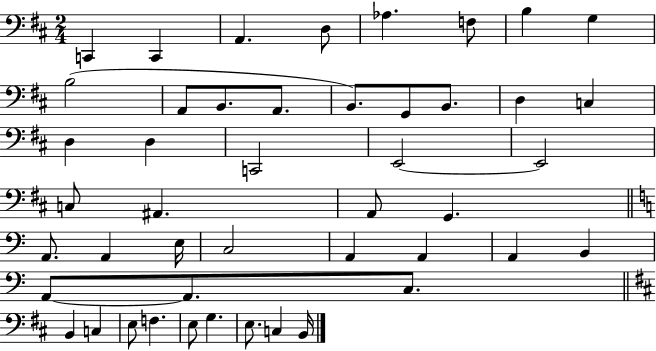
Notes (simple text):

C2/q C2/q A2/q. D3/e Ab3/q. F3/e B3/q G3/q B3/h A2/e B2/e. A2/e. B2/e. G2/e B2/e. D3/q C3/q D3/q D3/q C2/h E2/h E2/h C3/e A#2/q. A2/e G2/q. A2/e. A2/q E3/s C3/h A2/q A2/q A2/q B2/q A2/e A2/e. C3/e. B2/q C3/q E3/e F3/q. E3/e G3/q. E3/e. C3/q B2/s